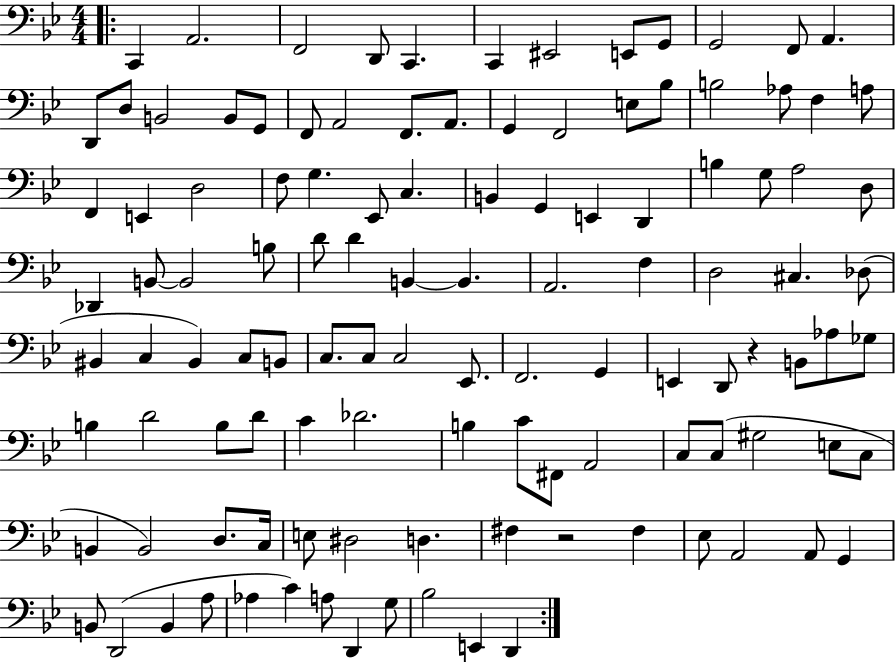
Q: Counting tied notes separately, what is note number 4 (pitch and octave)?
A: D2